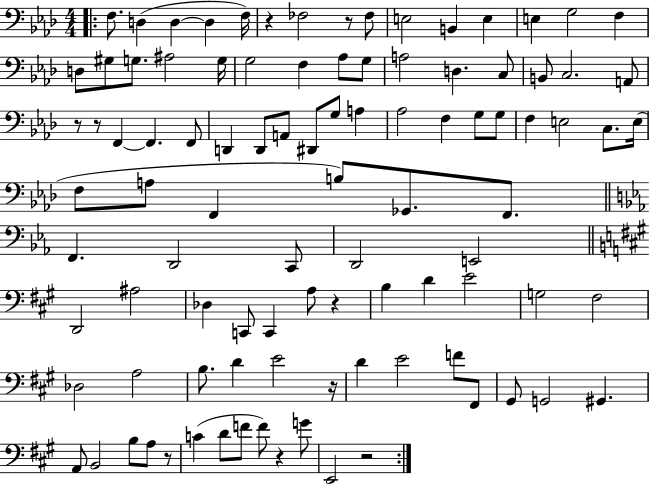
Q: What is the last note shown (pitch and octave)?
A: E2